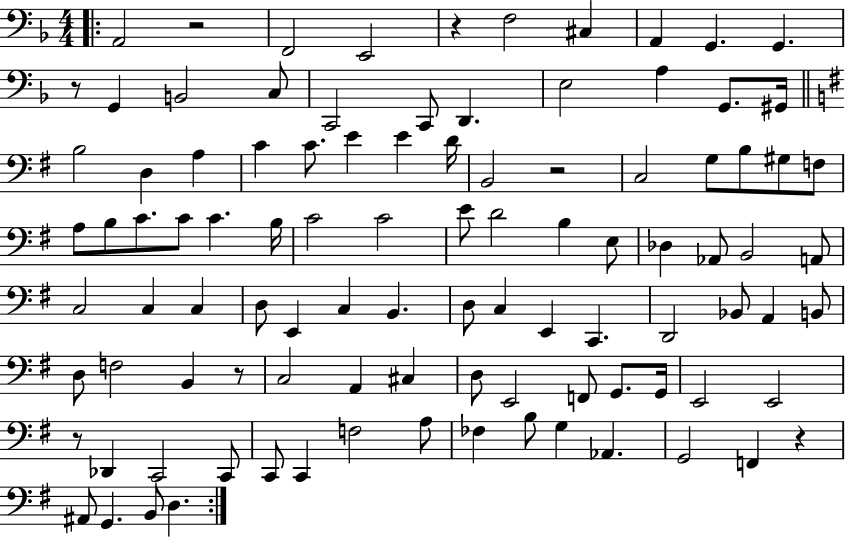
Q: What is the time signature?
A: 4/4